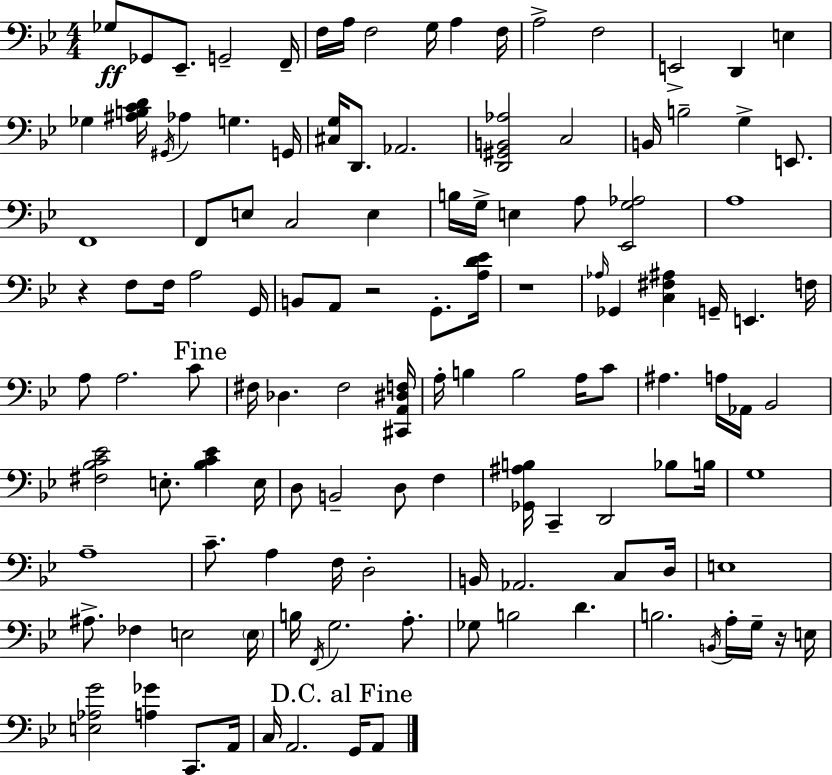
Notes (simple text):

Gb3/e Gb2/e Eb2/e. G2/h F2/s F3/s A3/s F3/h G3/s A3/q F3/s A3/h F3/h E2/h D2/q E3/q Gb3/q [A#3,B3,C4,D4]/s {G#2/s} Ab3/q G3/q. G2/s [C#3,G3]/s D2/e. Ab2/h. [D2,G#2,B2,Ab3]/h C3/h B2/s B3/h G3/q E2/e. F2/w F2/e E3/e C3/h E3/q B3/s G3/s E3/q A3/e [Eb2,G3,Ab3]/h A3/w R/q F3/e F3/s A3/h G2/s B2/e A2/e R/h G2/e. [A3,D4,Eb4]/s R/w {Ab3/s} Gb2/q [C3,F#3,A#3]/q G2/s E2/q. F3/s A3/e A3/h. C4/e F#3/s Db3/q. F#3/h [C#2,A2,D#3,F3]/s A3/s B3/q B3/h A3/s C4/e A#3/q. A3/s Ab2/s Bb2/h [F#3,Bb3,C4,Eb4]/h E3/e. [Bb3,C4,Eb4]/q E3/s D3/e B2/h D3/e F3/q [Gb2,A#3,B3]/s C2/q D2/h Bb3/e B3/s G3/w A3/w C4/e. A3/q F3/s D3/h B2/s Ab2/h. C3/e D3/s E3/w A#3/e. Fb3/q E3/h E3/s B3/s {F2/s} G3/h. A3/e. Gb3/e B3/h D4/q. B3/h. {B2/s} A3/s G3/s R/s E3/s [E3,Ab3,G4]/h [A3,Gb4]/q C2/e. A2/s C3/s A2/h. G2/s A2/e